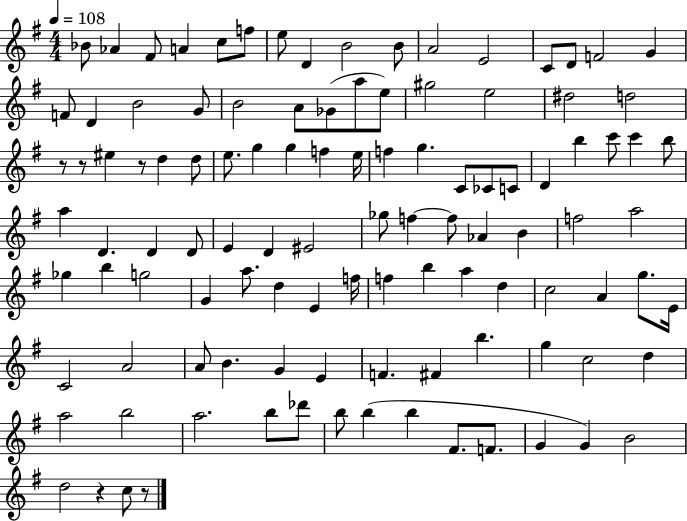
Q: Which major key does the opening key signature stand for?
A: G major